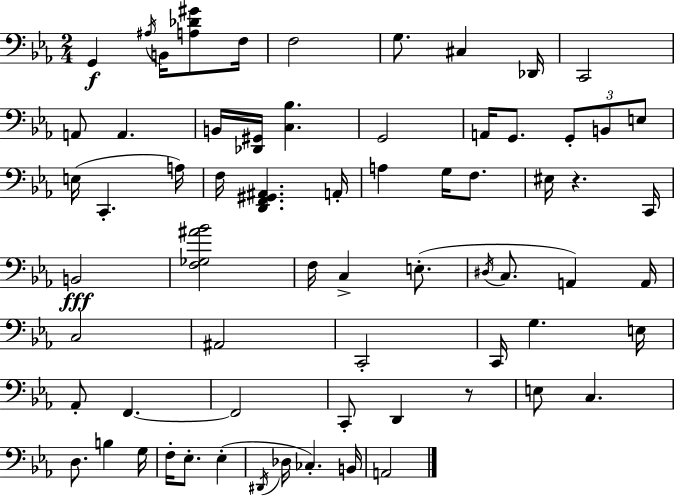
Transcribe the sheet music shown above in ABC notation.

X:1
T:
M:2/4
L:1/8
K:Cm clef=bass
!f!G,,2 {/^A,/2} =B,,/2 [=A,_D^G] F,/2 | F,4 | G,3/2 ^C,2 _D,,/2 | C,,4 |
=A,, =A,,3 | =B,,/2 [_D,,^G,,]/2 [C,_B,]3 | G,,4 | =A,,/2 G,,3/2 (3.G,, =B,, =E, |
(=E,/2 .C,,3 =A,/2) | F,/2 [D,,F,,^G,,^A,,]3 .=A,,/2 | =A,2 G,/2 F,3/2 | ^E,/2 z3 C,,/2 |
!fff!=B,,4 | [F,_G,^AB]4 | F,/2 !accent!C,2 (.=E,3/2 | {/^D,/2} C,3/2 =A,,2) =A,,/2 |
C,4 | ^A,,4 | .C,,4 | C,,/2 G,3 =E,/2 |
.A,, F,,3- | F,,4 | .C,, D,,2 z | =E, C,3 |
D,3/2 =B,2 G,/2 | .F,/2 .E,3/2 (.E,2 | {/^D,,/2} _D,/2 ._C,3) =B,,/2 | =A,,4 |]